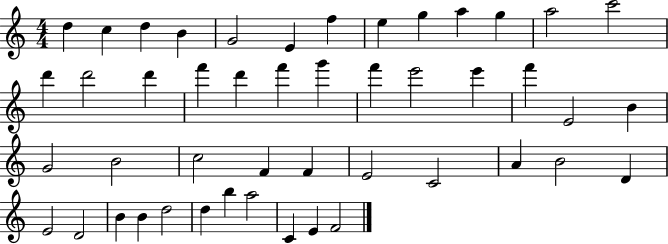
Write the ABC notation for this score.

X:1
T:
M:4/4
L:1/8
K:C
d2 c2 d2 B2 | G4 E2 f2 | e2 g2 a2 g2 | a4 c'4 |
d'2 d'4 d'2 | f'2 d'2 f'2 g'2 | f'2 e'4 e'2 | f'2 E4 B2 |
G4 B4 | c4 F2 F2 | E4 C4 | A2 B4 D2 |
E4 D4 | B2 B2 d4 | d2 b2 a4 | C2 E2 F4 |]